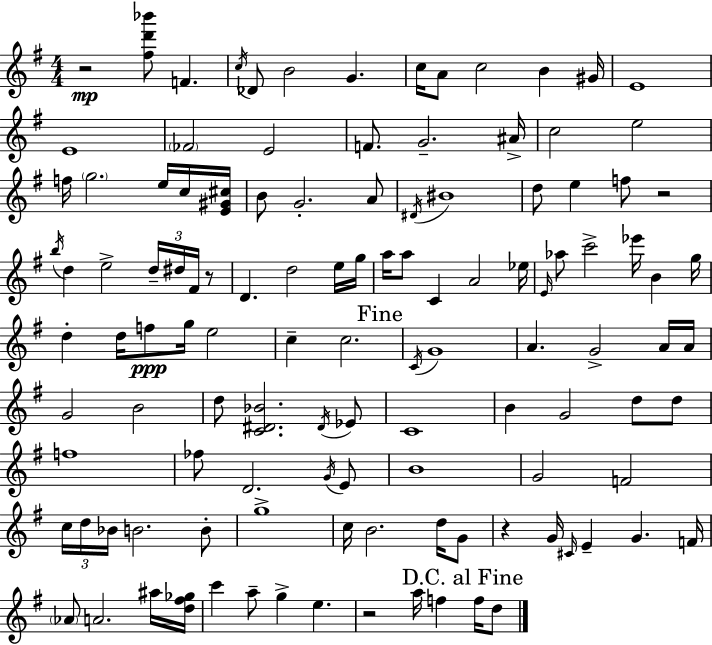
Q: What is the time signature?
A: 4/4